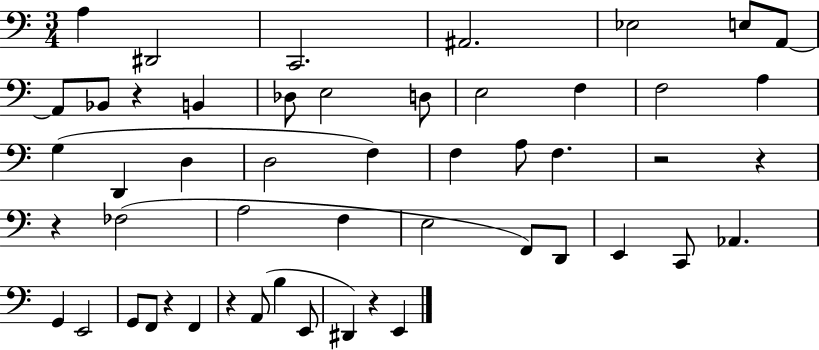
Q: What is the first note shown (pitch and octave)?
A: A3